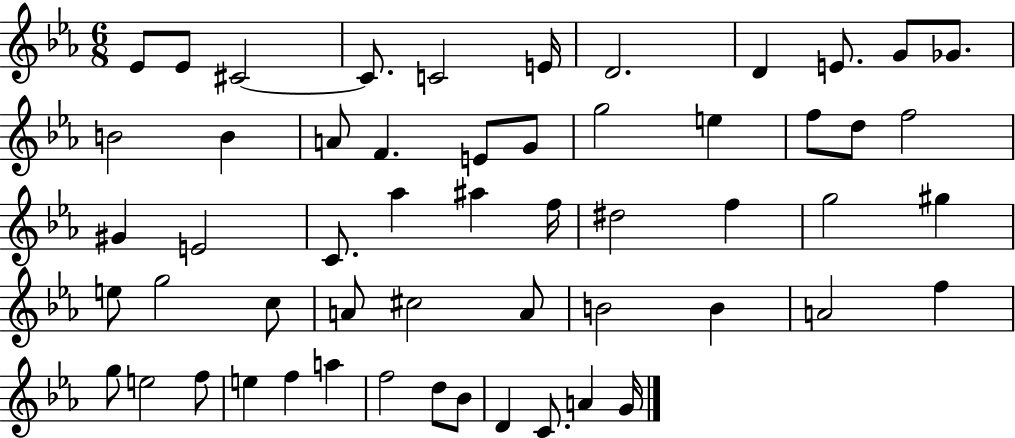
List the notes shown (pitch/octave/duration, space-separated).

Eb4/e Eb4/e C#4/h C#4/e. C4/h E4/s D4/h. D4/q E4/e. G4/e Gb4/e. B4/h B4/q A4/e F4/q. E4/e G4/e G5/h E5/q F5/e D5/e F5/h G#4/q E4/h C4/e. Ab5/q A#5/q F5/s D#5/h F5/q G5/h G#5/q E5/e G5/h C5/e A4/e C#5/h A4/e B4/h B4/q A4/h F5/q G5/e E5/h F5/e E5/q F5/q A5/q F5/h D5/e Bb4/e D4/q C4/e. A4/q G4/s